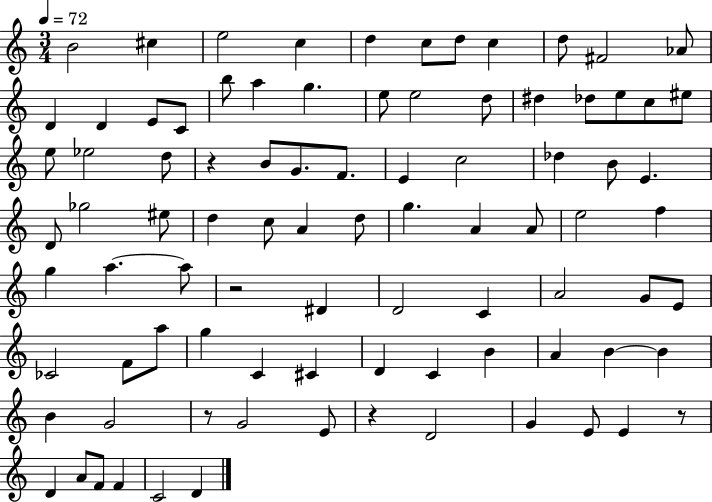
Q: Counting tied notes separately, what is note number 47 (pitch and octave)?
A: A4